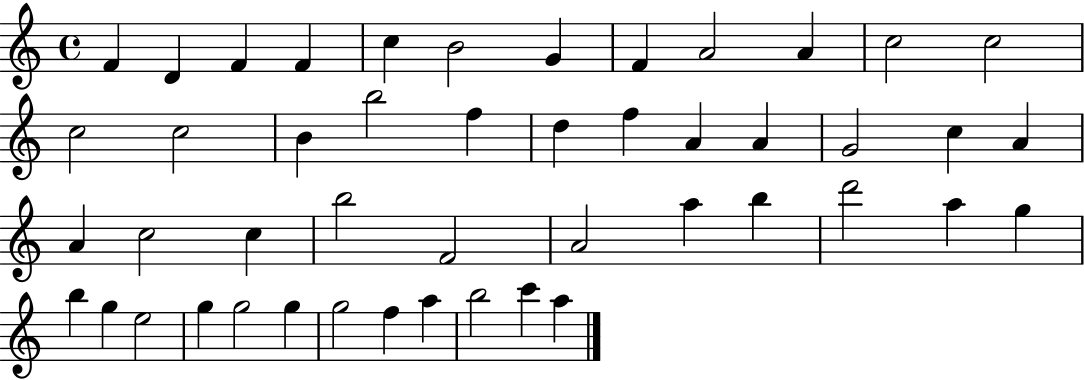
{
  \clef treble
  \time 4/4
  \defaultTimeSignature
  \key c \major
  f'4 d'4 f'4 f'4 | c''4 b'2 g'4 | f'4 a'2 a'4 | c''2 c''2 | \break c''2 c''2 | b'4 b''2 f''4 | d''4 f''4 a'4 a'4 | g'2 c''4 a'4 | \break a'4 c''2 c''4 | b''2 f'2 | a'2 a''4 b''4 | d'''2 a''4 g''4 | \break b''4 g''4 e''2 | g''4 g''2 g''4 | g''2 f''4 a''4 | b''2 c'''4 a''4 | \break \bar "|."
}